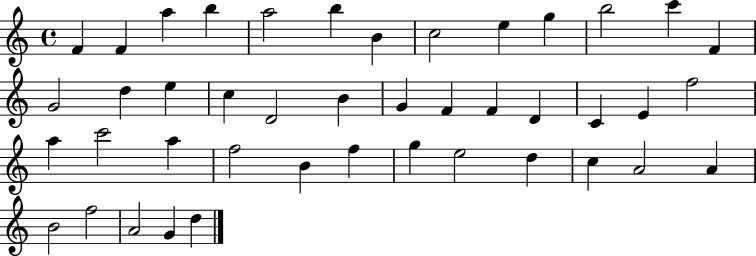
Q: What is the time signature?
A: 4/4